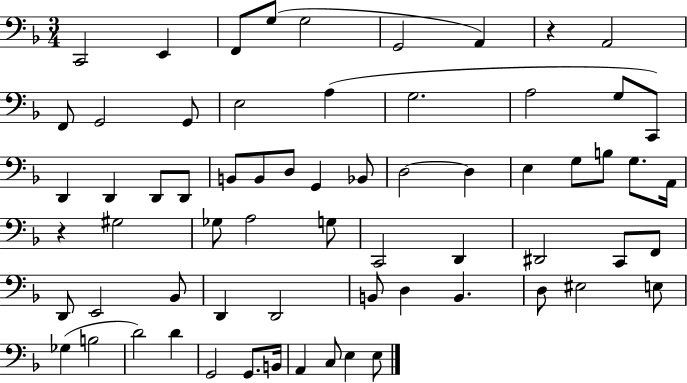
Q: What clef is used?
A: bass